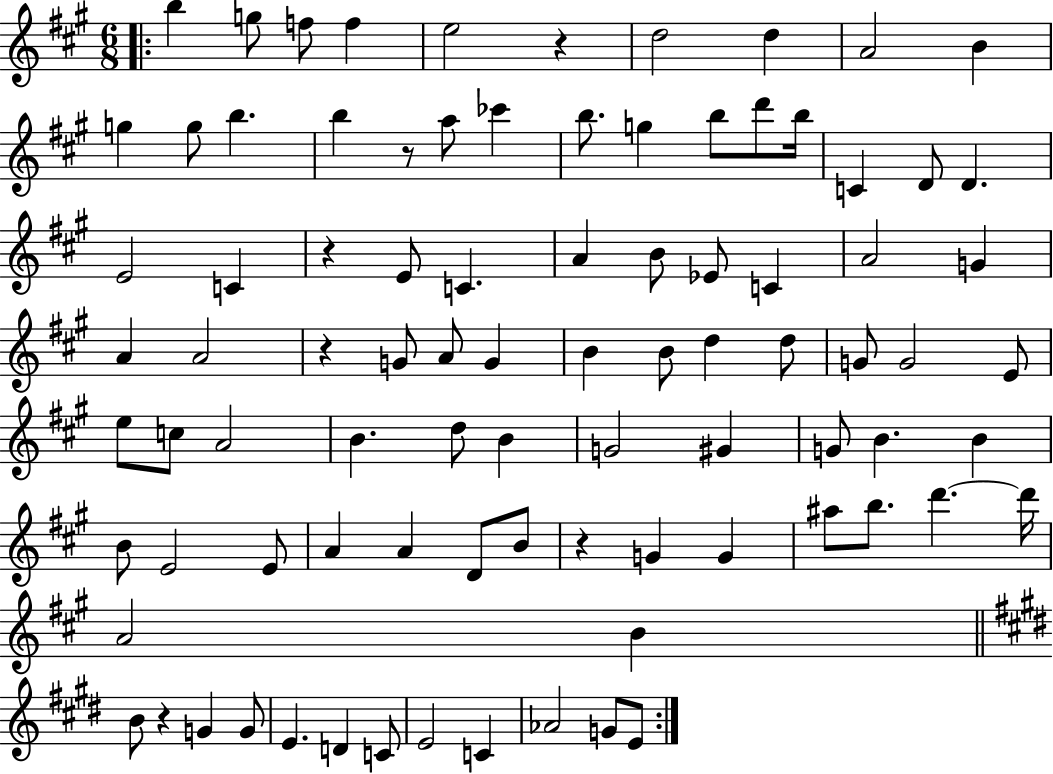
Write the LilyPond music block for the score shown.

{
  \clef treble
  \numericTimeSignature
  \time 6/8
  \key a \major
  \repeat volta 2 { \bar ".|:" b''4 g''8 f''8 f''4 | e''2 r4 | d''2 d''4 | a'2 b'4 | \break g''4 g''8 b''4. | b''4 r8 a''8 ces'''4 | b''8. g''4 b''8 d'''8 b''16 | c'4 d'8 d'4. | \break e'2 c'4 | r4 e'8 c'4. | a'4 b'8 ees'8 c'4 | a'2 g'4 | \break a'4 a'2 | r4 g'8 a'8 g'4 | b'4 b'8 d''4 d''8 | g'8 g'2 e'8 | \break e''8 c''8 a'2 | b'4. d''8 b'4 | g'2 gis'4 | g'8 b'4. b'4 | \break b'8 e'2 e'8 | a'4 a'4 d'8 b'8 | r4 g'4 g'4 | ais''8 b''8. d'''4.~ d'''16 | \break a'2 b'4 | \bar "||" \break \key e \major b'8 r4 g'4 g'8 | e'4. d'4 c'8 | e'2 c'4 | aes'2 g'8 e'8 | \break }
}